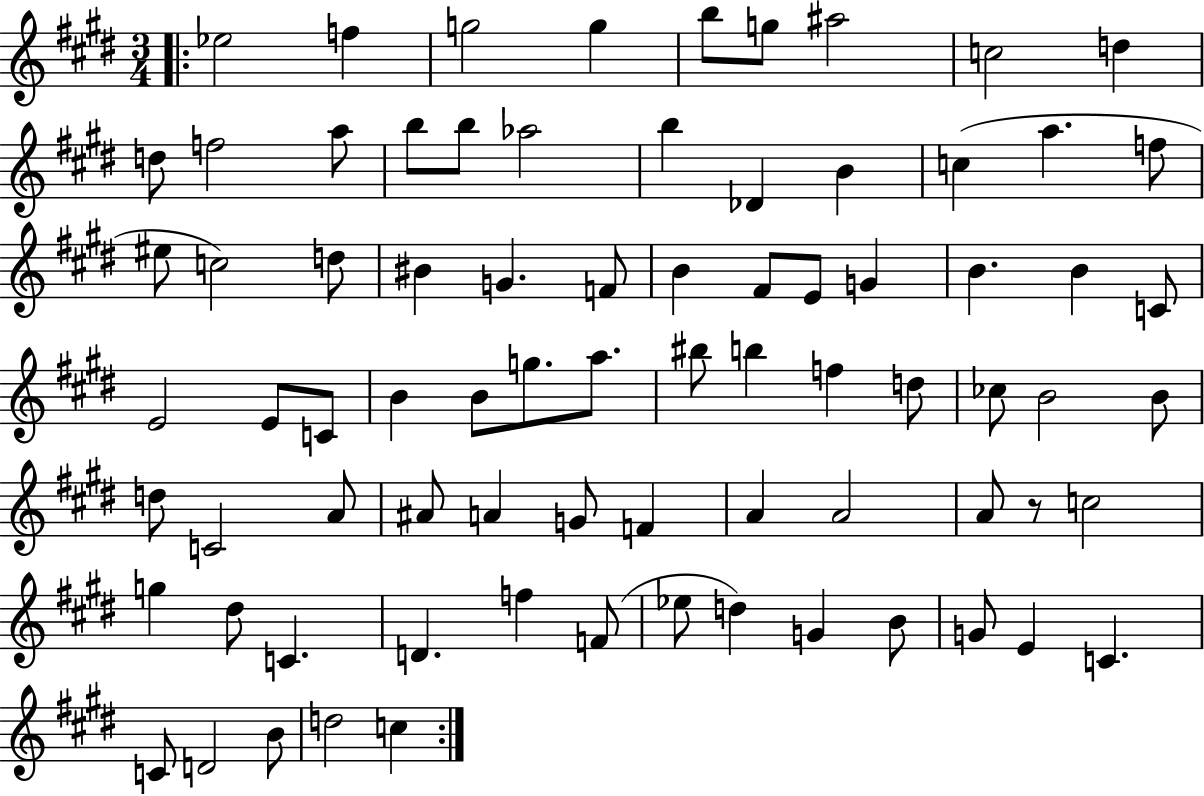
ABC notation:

X:1
T:
M:3/4
L:1/8
K:E
|: _e4 =f2 | =g4 =g2 | b =g ^a4 | =c4 =d2 |
=d =f4 a | b b _a4 | b2 _D2 B2 | (=c2 a3 =f |
^e =c4) =d | ^B2 =G3 =F | B2 F E =G2 | B3 B2 =C |
E4 E =C | B2 B =g3/2 a3/2 | ^b =b2 =f2 =d | _c B4 B |
=d =C4 A | ^A =A2 =G =F2 | A2 A4 | A z =c4 |
=g2 d =C3 | =D3 =f2 (=F | _e =d2) =G2 B | =G E2 =C3 |
=C =D4 B | =d4 =c2 :|